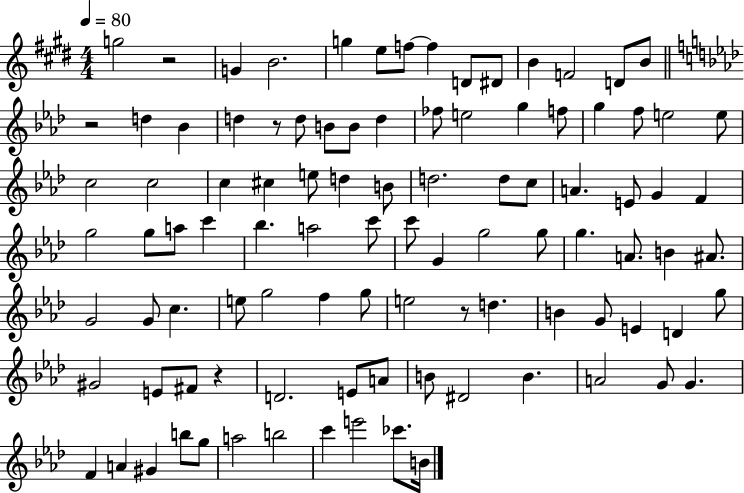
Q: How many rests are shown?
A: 5